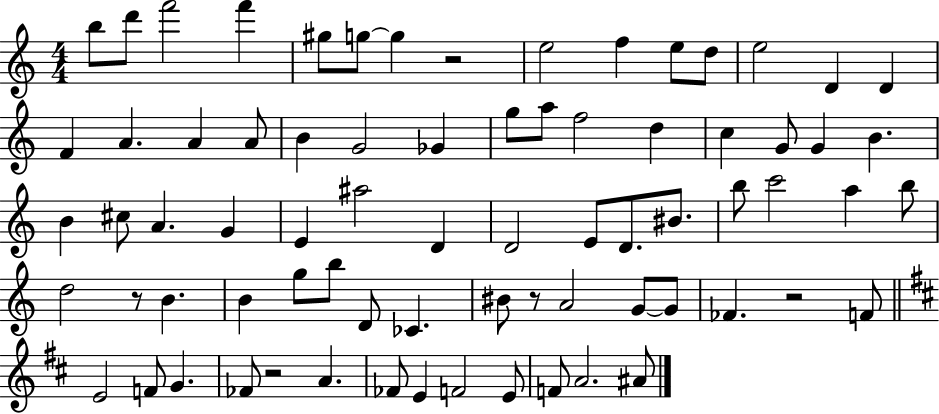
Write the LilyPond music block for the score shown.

{
  \clef treble
  \numericTimeSignature
  \time 4/4
  \key c \major
  b''8 d'''8 f'''2 f'''4 | gis''8 g''8~ g''4 r2 | e''2 f''4 e''8 d''8 | e''2 d'4 d'4 | \break f'4 a'4. a'4 a'8 | b'4 g'2 ges'4 | g''8 a''8 f''2 d''4 | c''4 g'8 g'4 b'4. | \break b'4 cis''8 a'4. g'4 | e'4 ais''2 d'4 | d'2 e'8 d'8. bis'8. | b''8 c'''2 a''4 b''8 | \break d''2 r8 b'4. | b'4 g''8 b''8 d'8 ces'4. | bis'8 r8 a'2 g'8~ g'8 | fes'4. r2 f'8 | \break \bar "||" \break \key b \minor e'2 f'8 g'4. | fes'8 r2 a'4. | fes'8 e'4 f'2 e'8 | f'8 a'2. ais'8 | \break \bar "|."
}